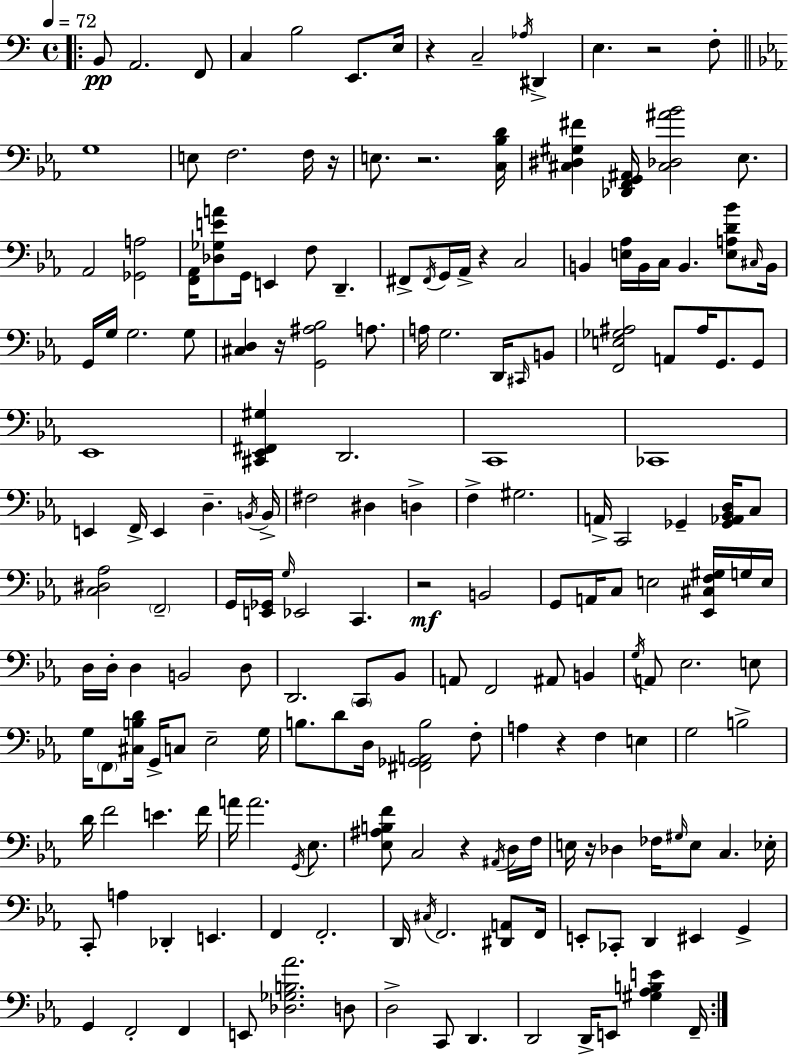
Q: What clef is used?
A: bass